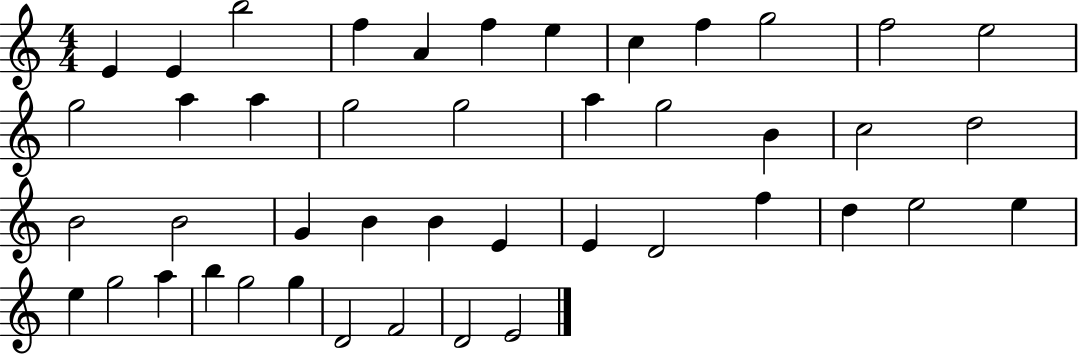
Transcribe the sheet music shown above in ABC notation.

X:1
T:
M:4/4
L:1/8
K:C
E2 E2 b4 | f2 A2 f2 e2 | c2 f2 g4 | f4 e4 |
g4 a2 a2 | g4 g4 | a2 g4 B2 | c4 d4 |
B4 B4 | G2 B2 B2 E2 | E2 D4 f2 | d2 e4 e2 |
e2 g4 a2 | b2 g4 g2 | D4 F4 | D4 E4 |]